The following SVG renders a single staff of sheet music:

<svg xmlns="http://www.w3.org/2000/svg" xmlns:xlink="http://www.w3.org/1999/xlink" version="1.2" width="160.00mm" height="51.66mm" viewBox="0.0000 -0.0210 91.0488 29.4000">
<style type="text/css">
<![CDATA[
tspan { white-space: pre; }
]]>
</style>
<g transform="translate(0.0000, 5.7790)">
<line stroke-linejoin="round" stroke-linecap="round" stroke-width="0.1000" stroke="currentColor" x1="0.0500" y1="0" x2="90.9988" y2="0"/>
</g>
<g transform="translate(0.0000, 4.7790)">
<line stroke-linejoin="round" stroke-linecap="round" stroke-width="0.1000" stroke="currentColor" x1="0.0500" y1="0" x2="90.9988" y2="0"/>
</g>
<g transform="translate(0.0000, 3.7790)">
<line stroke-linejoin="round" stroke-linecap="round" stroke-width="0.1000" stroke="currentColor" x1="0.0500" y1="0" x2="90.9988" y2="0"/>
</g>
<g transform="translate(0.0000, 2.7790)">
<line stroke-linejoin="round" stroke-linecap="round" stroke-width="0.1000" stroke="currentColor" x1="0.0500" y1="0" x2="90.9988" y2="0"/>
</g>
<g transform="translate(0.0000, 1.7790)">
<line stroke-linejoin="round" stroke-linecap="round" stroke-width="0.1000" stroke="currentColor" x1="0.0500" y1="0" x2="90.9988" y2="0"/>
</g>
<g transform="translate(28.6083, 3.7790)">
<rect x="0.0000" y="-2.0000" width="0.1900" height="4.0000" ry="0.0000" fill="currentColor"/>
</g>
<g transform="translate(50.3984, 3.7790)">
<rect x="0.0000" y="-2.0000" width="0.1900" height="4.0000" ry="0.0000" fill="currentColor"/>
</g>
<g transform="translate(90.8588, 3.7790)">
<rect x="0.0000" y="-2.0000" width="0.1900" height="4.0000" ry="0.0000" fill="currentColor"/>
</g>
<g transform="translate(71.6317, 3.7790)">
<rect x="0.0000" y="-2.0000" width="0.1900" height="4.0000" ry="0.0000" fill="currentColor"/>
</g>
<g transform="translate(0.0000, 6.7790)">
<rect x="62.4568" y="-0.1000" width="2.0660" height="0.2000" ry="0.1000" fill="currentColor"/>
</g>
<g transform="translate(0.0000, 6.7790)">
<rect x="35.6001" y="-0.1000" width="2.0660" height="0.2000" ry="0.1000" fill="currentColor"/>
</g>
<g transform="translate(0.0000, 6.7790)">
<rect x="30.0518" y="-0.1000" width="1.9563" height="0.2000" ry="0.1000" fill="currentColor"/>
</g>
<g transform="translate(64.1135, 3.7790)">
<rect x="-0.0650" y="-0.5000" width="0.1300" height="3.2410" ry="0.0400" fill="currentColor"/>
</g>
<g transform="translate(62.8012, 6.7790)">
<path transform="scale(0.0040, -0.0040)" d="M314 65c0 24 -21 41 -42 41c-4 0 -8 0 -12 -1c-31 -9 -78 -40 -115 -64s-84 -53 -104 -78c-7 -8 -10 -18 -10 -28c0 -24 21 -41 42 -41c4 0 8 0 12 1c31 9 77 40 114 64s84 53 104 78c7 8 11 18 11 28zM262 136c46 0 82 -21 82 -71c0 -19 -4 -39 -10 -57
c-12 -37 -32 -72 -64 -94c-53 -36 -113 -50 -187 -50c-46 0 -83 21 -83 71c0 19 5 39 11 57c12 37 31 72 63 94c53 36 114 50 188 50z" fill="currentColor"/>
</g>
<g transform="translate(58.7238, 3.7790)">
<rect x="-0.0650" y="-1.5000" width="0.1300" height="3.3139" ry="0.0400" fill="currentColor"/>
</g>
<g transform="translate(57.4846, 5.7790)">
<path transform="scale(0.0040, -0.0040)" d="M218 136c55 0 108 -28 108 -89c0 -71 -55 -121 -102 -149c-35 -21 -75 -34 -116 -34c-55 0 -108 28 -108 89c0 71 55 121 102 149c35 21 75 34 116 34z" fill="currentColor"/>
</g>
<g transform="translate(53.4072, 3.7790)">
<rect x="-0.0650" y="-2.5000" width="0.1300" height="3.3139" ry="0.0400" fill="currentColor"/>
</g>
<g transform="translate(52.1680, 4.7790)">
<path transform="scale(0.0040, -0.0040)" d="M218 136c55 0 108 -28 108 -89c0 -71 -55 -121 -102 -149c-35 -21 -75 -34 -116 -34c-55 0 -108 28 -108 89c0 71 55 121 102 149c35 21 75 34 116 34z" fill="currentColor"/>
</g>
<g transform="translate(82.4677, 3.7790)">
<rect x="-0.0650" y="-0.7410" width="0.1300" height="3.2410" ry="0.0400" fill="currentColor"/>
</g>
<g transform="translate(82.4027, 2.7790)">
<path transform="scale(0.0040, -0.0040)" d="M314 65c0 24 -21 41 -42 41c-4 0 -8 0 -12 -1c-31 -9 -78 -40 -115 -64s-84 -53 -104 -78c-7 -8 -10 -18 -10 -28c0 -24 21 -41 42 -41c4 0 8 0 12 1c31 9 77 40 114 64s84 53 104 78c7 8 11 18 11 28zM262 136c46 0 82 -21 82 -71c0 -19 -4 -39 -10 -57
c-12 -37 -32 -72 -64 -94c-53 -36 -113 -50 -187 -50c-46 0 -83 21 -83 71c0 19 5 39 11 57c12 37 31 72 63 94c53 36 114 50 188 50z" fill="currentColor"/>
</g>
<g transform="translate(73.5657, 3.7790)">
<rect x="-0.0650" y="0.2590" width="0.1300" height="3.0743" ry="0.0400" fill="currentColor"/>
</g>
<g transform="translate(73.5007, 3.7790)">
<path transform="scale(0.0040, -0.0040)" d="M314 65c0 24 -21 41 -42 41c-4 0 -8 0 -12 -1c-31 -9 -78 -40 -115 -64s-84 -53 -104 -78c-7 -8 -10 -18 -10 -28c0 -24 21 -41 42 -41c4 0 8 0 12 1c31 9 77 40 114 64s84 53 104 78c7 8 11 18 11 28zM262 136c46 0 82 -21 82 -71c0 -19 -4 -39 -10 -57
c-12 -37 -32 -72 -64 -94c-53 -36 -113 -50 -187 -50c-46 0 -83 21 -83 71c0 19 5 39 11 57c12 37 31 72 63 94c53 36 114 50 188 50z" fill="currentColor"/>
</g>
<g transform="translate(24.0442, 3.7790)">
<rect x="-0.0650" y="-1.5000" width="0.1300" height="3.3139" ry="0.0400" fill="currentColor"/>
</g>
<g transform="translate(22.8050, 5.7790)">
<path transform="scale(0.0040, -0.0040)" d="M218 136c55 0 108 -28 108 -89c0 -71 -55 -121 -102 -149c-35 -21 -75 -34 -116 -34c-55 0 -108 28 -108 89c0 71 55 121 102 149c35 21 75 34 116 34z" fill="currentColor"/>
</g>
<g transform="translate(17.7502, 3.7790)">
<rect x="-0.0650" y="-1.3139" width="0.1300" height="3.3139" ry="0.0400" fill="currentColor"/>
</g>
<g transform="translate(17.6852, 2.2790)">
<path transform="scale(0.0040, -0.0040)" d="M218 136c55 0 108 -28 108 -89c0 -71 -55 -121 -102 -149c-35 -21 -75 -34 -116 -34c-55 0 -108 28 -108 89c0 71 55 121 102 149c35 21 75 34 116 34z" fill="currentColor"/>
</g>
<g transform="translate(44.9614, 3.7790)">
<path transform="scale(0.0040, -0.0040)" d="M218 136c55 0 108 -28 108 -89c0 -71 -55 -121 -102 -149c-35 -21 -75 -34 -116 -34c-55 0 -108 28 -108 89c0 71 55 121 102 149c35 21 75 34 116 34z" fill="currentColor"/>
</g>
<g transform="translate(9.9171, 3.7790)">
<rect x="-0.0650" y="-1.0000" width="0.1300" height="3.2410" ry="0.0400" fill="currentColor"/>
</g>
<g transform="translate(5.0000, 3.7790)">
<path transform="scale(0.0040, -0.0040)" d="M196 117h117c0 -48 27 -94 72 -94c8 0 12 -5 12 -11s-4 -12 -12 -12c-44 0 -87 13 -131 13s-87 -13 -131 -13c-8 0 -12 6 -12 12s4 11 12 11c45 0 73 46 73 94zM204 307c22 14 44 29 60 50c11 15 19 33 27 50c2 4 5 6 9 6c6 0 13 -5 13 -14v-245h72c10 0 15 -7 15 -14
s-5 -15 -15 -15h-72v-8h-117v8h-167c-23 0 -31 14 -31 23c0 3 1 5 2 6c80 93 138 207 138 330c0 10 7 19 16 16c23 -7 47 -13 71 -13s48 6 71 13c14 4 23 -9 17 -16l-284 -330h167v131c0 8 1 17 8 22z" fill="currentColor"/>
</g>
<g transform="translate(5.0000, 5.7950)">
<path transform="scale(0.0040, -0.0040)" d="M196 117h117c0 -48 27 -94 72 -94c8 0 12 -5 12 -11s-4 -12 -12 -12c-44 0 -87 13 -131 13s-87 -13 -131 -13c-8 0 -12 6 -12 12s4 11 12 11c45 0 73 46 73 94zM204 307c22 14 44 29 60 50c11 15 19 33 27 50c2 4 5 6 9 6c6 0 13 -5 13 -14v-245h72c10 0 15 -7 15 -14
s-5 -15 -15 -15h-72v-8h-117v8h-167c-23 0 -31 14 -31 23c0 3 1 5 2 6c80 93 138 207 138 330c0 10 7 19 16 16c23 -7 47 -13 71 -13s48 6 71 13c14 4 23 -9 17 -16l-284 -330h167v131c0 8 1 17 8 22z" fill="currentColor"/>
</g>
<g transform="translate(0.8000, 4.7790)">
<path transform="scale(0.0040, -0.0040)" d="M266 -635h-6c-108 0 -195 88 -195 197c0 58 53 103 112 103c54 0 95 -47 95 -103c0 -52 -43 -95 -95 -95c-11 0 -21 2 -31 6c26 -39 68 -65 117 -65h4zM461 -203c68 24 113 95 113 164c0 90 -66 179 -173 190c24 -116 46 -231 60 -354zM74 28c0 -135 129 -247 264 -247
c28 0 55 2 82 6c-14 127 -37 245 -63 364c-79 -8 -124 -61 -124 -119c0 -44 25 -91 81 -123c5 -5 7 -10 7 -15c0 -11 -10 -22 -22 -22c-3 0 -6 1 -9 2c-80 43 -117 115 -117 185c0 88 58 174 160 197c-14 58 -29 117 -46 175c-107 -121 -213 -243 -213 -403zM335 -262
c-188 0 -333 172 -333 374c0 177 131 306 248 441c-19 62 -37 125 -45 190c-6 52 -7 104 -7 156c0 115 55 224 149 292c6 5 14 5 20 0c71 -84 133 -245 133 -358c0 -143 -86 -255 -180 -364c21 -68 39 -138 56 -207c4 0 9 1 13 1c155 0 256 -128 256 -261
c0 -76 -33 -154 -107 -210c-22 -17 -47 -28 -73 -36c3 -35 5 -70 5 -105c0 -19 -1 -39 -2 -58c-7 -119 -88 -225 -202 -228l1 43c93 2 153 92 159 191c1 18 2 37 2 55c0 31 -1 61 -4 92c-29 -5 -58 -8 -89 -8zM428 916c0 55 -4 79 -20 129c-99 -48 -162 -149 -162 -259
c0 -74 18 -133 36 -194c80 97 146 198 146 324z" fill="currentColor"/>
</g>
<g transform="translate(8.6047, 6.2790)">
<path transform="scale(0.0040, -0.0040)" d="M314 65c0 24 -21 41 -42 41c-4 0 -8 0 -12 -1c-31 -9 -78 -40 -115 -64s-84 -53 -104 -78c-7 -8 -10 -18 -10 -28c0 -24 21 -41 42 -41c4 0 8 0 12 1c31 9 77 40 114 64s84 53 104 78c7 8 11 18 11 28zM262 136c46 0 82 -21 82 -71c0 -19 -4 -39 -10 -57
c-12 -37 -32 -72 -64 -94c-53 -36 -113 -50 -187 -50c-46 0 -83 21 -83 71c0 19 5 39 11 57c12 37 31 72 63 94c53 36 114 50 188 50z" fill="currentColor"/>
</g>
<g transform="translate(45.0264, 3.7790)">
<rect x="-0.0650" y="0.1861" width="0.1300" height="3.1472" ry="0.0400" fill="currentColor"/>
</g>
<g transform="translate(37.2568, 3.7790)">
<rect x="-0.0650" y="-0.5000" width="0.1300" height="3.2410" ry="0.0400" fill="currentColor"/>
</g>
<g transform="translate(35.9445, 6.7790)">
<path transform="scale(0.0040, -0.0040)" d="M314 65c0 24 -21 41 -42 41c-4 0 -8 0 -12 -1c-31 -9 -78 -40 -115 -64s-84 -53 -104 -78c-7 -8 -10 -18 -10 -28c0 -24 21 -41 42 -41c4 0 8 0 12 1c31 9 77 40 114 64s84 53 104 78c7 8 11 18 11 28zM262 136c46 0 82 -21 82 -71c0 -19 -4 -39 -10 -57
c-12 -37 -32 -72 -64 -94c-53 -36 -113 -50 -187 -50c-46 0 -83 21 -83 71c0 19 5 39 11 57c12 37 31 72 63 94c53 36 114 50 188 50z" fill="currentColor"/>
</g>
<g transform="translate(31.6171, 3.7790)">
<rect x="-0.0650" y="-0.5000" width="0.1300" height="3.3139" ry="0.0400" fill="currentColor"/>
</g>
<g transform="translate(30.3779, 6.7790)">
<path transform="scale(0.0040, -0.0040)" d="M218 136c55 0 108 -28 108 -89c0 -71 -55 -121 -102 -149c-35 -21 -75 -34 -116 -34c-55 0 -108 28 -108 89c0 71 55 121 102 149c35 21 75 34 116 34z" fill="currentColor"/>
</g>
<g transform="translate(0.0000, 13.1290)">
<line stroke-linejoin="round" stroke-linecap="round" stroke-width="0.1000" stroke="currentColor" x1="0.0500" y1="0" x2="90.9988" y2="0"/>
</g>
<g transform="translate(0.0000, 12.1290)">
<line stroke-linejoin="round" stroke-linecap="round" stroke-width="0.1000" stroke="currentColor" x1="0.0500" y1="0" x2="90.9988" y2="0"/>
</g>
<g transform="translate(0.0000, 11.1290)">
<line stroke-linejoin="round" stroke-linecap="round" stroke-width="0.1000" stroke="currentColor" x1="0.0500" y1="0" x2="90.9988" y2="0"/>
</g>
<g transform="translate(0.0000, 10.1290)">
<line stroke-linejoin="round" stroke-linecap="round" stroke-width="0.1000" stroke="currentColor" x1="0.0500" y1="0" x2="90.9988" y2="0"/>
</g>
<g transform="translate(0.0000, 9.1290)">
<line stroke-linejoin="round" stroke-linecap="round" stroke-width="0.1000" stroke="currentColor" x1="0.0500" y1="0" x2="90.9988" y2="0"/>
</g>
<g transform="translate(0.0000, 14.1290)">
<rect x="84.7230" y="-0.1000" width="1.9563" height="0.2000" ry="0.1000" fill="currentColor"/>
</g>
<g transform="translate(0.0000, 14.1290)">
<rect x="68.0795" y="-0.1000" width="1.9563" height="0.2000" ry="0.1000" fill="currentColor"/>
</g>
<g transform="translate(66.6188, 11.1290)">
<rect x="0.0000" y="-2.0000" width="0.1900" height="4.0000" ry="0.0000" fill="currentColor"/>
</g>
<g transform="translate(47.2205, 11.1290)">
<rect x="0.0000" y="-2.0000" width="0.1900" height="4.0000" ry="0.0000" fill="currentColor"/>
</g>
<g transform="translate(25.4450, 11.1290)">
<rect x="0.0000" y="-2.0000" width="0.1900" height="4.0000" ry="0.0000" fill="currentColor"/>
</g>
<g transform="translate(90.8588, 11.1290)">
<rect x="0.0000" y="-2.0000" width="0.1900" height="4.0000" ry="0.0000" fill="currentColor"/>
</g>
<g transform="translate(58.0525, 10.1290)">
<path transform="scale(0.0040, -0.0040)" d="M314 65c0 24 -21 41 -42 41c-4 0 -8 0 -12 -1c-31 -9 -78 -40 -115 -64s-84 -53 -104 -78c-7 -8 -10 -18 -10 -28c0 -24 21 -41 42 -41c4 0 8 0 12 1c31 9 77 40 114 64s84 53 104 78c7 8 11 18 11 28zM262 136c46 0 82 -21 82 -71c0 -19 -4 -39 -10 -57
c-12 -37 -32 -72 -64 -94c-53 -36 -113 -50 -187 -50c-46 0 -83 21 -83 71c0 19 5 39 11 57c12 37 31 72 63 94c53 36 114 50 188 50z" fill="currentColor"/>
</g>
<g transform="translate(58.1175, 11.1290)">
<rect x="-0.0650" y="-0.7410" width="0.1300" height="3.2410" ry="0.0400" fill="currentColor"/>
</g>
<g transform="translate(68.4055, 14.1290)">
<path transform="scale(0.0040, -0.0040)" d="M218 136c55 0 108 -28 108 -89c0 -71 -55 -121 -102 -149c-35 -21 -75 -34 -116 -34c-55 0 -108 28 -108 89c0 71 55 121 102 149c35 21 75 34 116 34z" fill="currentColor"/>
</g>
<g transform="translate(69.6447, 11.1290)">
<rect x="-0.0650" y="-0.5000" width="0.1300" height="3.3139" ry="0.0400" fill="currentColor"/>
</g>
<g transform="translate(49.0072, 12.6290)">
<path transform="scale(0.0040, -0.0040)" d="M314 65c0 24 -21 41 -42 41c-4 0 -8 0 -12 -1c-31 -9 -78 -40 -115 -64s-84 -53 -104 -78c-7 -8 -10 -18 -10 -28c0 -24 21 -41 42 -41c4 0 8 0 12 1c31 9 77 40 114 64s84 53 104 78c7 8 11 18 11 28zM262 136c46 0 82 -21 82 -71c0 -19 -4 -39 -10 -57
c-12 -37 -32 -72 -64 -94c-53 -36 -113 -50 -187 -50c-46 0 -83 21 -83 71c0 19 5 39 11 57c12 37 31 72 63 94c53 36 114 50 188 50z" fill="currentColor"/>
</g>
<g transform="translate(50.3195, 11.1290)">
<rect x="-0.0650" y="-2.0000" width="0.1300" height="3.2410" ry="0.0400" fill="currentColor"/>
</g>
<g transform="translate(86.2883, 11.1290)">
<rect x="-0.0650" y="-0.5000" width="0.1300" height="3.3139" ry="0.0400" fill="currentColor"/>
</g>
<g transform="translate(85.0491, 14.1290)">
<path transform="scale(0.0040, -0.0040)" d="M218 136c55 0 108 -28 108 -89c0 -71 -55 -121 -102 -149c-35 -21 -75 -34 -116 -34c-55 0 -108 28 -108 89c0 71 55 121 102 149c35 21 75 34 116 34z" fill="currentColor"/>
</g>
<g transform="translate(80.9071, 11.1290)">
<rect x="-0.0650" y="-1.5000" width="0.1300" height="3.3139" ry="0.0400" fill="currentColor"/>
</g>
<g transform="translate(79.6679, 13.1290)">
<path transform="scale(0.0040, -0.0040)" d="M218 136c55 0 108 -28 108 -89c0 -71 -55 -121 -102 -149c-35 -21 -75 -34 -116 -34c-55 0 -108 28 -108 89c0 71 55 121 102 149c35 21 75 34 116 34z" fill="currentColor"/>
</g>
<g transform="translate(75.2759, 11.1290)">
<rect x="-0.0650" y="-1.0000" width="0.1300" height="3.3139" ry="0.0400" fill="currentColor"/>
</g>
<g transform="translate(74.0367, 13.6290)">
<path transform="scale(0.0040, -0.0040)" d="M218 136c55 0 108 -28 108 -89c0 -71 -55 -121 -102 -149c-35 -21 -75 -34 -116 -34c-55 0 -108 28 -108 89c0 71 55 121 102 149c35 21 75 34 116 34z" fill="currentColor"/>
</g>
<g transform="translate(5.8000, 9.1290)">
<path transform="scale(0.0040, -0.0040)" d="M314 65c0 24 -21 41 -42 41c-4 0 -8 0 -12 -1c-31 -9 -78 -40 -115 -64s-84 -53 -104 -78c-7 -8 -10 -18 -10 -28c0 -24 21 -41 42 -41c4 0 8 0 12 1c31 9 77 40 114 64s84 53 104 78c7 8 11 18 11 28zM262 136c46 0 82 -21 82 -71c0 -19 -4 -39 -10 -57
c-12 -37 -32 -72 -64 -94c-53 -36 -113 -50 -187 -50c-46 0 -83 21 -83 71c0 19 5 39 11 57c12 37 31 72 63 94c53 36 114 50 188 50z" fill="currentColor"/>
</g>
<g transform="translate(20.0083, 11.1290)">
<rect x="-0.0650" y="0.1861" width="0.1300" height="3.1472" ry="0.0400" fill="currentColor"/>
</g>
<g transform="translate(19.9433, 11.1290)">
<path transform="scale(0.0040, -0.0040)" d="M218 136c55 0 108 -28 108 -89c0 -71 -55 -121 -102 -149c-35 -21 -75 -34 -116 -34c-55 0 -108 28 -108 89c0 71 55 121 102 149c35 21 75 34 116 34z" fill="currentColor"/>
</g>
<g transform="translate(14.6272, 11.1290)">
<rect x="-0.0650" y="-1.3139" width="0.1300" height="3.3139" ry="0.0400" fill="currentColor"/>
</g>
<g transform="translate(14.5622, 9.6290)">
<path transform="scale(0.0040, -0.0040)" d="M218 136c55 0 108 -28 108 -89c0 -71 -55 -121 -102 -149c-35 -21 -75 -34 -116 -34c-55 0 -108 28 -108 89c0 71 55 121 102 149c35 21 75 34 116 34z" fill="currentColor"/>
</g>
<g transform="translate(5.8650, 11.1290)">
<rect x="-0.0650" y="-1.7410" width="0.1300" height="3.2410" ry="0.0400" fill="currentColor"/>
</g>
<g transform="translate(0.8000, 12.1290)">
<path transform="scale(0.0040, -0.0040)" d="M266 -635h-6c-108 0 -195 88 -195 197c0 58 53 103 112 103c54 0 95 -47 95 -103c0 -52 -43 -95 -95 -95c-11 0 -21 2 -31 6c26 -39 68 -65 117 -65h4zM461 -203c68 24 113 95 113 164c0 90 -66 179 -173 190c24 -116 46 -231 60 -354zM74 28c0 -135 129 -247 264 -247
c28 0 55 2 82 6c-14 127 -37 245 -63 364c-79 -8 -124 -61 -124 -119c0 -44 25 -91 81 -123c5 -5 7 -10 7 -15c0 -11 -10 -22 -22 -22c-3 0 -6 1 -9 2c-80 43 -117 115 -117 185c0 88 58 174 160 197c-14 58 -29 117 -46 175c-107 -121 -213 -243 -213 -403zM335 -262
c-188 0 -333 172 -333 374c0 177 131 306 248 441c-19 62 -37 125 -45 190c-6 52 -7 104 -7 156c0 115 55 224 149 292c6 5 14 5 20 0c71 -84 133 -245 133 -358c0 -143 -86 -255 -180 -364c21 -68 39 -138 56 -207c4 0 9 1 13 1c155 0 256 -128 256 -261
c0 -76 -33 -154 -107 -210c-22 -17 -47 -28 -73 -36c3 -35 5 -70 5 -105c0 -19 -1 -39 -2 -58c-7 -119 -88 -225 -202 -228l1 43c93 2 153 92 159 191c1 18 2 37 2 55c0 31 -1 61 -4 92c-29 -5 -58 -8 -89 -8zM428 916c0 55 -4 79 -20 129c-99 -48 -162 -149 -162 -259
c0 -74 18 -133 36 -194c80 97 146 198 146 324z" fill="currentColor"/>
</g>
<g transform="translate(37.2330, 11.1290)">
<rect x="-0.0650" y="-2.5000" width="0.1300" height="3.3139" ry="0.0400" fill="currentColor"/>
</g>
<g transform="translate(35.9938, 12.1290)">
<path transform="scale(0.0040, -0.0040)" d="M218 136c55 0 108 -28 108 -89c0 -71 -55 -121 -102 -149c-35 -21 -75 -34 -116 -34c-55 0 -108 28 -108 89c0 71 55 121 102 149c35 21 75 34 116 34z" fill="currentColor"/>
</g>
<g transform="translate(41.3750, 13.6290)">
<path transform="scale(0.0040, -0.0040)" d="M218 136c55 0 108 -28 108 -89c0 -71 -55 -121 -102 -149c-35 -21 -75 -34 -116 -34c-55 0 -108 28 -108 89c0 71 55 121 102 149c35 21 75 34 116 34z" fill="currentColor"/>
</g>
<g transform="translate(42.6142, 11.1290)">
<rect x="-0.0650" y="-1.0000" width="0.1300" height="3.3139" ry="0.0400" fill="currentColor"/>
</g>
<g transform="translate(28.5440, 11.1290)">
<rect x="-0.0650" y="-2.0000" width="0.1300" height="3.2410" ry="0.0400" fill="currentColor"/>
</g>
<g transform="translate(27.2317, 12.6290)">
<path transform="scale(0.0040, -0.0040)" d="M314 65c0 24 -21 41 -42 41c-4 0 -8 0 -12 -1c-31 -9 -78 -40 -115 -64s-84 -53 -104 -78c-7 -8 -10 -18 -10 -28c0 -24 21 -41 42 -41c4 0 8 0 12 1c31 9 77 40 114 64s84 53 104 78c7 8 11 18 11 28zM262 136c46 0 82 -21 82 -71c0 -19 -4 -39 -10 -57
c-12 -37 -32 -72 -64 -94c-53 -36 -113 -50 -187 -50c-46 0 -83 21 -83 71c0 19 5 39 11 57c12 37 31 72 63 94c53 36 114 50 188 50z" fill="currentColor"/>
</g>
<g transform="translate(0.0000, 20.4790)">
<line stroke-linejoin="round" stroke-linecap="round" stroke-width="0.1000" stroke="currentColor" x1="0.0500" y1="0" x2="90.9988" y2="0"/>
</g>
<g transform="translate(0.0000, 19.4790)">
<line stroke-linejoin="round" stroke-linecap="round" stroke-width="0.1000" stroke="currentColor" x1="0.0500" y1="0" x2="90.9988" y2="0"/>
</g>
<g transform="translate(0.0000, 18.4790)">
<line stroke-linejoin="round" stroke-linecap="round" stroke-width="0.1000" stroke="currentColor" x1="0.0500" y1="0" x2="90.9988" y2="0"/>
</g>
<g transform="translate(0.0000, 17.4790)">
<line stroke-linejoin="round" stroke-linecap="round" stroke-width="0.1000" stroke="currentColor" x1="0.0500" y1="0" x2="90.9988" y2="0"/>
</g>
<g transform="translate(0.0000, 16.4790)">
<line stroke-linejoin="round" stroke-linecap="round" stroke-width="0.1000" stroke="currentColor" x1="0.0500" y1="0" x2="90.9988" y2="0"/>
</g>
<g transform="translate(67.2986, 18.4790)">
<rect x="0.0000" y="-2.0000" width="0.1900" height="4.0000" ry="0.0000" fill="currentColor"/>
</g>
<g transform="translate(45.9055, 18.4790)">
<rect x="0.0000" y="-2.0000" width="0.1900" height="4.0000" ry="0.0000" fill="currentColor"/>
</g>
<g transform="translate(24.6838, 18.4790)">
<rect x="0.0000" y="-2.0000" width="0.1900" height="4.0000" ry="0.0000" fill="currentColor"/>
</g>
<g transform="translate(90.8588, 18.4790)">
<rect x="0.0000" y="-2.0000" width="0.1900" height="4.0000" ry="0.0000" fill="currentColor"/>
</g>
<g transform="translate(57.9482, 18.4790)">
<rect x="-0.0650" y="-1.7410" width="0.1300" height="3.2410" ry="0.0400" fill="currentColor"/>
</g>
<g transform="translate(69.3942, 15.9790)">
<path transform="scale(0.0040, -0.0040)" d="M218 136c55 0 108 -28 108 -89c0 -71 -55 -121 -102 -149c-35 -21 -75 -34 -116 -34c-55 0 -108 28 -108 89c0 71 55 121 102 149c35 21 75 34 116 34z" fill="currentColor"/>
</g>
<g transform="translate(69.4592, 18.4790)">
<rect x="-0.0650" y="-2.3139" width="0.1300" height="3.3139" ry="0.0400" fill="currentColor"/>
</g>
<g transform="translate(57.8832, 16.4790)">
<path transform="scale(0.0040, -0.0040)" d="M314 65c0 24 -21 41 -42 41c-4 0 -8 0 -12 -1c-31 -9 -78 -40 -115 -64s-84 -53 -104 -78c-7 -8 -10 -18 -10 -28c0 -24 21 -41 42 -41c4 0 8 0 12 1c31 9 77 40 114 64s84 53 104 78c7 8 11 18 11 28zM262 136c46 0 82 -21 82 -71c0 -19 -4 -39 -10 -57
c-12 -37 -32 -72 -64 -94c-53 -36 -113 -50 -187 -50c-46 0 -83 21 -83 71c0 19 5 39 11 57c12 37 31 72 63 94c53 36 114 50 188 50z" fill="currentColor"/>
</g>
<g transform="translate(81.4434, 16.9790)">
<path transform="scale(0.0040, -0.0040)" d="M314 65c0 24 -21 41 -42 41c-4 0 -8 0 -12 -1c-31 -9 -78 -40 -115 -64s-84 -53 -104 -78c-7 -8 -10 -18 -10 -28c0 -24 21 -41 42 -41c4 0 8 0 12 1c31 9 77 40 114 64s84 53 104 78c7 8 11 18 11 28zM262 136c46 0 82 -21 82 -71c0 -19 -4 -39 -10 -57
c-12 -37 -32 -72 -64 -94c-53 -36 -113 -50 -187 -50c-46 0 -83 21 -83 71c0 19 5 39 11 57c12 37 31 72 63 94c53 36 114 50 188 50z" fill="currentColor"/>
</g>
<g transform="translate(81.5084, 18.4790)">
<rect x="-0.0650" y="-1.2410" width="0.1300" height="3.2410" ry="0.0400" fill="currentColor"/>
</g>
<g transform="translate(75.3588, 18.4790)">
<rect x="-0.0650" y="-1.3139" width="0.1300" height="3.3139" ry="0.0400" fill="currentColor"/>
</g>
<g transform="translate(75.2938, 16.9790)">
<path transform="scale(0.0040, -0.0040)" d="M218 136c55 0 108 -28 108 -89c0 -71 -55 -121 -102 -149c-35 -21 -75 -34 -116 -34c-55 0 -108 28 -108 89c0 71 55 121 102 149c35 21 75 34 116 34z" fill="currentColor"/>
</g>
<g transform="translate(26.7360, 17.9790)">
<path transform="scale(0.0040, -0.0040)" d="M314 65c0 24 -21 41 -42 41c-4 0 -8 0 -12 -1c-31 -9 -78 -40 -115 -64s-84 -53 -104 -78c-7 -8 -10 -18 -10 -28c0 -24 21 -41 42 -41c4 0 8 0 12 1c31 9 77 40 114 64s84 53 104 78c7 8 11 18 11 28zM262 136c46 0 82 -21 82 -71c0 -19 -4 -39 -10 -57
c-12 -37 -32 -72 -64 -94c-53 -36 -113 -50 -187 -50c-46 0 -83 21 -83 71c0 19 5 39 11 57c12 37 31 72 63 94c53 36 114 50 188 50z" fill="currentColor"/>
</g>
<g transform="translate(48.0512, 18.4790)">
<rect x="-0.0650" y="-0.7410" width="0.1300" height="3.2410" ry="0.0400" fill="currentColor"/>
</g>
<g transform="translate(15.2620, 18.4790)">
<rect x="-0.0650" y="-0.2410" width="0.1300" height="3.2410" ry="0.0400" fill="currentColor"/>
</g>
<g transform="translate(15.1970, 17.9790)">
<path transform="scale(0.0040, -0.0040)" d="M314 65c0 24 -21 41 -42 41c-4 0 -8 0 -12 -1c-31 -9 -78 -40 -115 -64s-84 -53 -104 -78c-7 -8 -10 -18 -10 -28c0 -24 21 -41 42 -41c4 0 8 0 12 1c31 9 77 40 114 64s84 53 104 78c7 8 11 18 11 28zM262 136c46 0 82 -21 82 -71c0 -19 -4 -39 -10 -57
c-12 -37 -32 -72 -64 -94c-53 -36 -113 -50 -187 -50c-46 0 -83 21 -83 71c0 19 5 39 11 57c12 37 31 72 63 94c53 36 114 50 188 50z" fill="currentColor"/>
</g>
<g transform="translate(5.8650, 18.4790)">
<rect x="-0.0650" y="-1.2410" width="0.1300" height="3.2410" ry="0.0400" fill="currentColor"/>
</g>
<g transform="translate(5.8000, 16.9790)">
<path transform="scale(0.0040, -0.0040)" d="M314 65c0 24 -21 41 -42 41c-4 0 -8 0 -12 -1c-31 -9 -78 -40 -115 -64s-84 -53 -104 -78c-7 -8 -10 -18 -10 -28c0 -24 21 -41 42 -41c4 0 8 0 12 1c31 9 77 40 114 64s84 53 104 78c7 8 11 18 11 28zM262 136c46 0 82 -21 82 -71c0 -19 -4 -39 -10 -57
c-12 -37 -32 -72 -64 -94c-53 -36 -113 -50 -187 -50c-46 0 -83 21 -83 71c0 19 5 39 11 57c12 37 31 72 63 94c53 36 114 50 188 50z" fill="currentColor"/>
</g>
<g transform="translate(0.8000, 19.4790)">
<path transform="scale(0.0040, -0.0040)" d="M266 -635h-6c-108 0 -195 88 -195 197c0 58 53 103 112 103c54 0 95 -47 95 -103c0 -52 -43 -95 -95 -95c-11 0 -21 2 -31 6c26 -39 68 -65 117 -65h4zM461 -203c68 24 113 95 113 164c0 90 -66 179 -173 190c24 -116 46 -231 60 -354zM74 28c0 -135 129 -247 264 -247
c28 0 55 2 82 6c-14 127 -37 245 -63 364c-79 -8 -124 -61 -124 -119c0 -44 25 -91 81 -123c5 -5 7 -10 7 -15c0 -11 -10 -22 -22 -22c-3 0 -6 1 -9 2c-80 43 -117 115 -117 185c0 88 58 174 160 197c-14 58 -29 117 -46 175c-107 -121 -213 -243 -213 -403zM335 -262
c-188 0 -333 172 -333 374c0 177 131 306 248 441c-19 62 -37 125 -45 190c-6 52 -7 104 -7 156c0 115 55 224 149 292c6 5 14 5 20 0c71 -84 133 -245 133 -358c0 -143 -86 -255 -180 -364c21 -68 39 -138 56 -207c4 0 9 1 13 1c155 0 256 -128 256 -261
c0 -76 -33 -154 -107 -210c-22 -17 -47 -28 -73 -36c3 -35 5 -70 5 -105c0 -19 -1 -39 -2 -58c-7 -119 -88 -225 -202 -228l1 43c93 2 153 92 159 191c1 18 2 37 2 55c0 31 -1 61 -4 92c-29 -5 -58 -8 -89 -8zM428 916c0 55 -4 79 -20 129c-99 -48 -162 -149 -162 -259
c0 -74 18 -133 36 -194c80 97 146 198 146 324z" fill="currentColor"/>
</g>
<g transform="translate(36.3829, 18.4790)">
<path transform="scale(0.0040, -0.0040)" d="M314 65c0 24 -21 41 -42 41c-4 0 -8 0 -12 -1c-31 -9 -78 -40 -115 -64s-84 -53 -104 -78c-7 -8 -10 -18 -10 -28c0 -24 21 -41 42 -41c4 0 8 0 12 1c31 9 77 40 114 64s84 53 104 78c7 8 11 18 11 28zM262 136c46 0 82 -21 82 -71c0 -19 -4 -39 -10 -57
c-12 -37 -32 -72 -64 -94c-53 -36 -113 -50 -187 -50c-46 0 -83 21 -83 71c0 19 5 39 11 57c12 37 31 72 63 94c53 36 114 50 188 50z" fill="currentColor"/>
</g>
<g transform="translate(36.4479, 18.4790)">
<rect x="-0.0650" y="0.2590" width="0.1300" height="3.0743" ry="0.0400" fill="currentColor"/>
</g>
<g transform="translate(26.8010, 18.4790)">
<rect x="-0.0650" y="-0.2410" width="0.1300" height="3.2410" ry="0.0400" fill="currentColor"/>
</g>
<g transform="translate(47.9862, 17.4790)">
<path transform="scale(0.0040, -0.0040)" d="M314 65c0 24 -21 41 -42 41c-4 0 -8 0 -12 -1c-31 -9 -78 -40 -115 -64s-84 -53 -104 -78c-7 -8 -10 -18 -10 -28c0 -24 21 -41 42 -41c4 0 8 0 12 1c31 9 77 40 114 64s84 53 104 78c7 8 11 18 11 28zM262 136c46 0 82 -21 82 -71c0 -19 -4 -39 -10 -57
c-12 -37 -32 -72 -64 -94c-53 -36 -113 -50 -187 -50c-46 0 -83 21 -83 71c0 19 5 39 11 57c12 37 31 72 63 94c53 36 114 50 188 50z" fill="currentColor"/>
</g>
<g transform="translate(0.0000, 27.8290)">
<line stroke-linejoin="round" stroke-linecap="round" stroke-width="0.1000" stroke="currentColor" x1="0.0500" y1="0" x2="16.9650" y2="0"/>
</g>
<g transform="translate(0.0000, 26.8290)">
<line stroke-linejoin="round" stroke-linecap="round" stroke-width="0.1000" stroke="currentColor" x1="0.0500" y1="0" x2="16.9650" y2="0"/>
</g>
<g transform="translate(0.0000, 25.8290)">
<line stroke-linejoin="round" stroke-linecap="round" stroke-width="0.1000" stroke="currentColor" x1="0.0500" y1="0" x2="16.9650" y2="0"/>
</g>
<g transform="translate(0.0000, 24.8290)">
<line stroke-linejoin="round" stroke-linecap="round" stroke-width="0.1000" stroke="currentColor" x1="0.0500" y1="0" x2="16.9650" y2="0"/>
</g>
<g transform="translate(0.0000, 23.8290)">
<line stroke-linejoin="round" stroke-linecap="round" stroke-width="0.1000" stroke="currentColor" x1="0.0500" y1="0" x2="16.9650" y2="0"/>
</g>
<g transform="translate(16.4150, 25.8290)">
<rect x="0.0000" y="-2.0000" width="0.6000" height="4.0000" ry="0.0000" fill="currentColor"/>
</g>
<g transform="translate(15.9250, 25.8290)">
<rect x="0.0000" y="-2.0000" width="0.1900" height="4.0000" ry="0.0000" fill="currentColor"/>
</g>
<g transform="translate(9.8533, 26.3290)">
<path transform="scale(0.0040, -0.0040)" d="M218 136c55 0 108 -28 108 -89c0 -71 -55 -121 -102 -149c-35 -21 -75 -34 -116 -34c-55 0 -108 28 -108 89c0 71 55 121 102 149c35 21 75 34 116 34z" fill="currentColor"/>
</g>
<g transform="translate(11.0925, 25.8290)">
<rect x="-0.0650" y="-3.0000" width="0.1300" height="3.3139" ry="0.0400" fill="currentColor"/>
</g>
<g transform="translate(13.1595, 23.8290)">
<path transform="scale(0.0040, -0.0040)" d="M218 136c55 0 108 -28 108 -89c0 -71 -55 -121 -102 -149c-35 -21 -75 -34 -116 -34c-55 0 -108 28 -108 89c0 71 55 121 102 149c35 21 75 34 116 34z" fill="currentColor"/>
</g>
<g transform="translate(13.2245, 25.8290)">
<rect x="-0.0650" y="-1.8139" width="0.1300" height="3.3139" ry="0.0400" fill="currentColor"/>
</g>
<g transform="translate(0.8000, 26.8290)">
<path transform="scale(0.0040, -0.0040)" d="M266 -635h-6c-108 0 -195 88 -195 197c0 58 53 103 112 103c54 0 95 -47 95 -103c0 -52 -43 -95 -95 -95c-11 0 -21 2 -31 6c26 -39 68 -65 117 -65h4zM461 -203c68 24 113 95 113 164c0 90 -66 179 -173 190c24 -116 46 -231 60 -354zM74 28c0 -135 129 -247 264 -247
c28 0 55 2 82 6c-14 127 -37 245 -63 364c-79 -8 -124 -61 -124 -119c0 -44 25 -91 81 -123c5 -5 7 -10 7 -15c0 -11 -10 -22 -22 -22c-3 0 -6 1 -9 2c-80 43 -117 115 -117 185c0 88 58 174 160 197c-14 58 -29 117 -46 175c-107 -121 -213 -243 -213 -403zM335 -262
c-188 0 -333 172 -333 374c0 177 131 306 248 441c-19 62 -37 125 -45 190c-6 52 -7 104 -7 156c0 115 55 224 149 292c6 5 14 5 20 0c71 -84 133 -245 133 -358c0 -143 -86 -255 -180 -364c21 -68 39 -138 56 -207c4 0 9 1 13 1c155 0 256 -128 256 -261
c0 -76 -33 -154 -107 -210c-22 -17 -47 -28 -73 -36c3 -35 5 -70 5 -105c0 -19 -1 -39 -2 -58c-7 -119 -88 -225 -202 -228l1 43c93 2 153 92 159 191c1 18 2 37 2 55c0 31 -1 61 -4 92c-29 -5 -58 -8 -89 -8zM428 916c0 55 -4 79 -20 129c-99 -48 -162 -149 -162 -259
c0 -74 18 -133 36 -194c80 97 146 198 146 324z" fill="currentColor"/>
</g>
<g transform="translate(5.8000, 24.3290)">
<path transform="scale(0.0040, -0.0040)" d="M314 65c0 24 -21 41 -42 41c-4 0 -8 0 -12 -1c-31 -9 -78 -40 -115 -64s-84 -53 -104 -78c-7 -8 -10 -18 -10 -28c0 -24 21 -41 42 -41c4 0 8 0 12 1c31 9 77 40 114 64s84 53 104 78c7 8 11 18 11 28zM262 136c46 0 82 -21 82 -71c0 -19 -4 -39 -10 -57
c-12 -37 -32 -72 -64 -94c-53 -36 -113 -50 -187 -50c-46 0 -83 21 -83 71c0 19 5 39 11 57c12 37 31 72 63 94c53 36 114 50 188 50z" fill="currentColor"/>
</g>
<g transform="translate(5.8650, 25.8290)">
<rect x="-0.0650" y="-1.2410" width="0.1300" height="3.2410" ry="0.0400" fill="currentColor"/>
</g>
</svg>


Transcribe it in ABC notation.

X:1
T:
M:4/4
L:1/8
K:C
D4 e2 E2 | C2 C4 B2 | G2 E2 C4 | B4 d4 |
f4 e2 B2 | F4 G2 D2 | F4 d4 | C2 D2 E2 C2 |
e4 c4 | c4 B4 | d4 f4 | g2 e2 e4 |
e4 A2 f2 |]